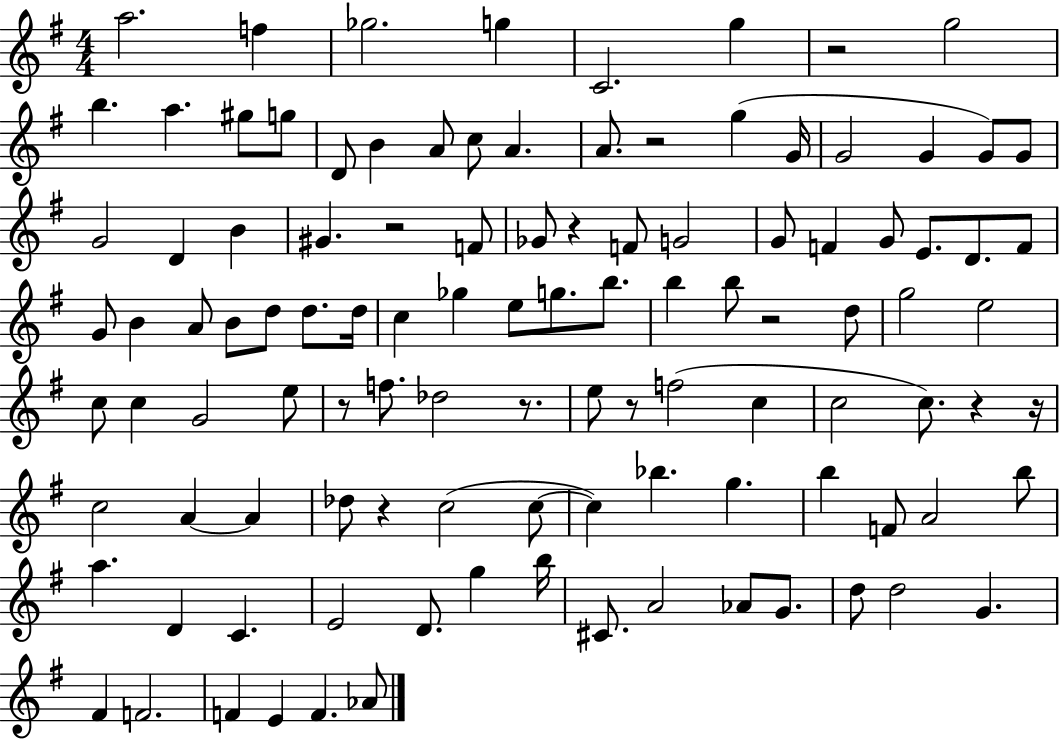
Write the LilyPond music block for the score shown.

{
  \clef treble
  \numericTimeSignature
  \time 4/4
  \key g \major
  a''2. f''4 | ges''2. g''4 | c'2. g''4 | r2 g''2 | \break b''4. a''4. gis''8 g''8 | d'8 b'4 a'8 c''8 a'4. | a'8. r2 g''4( g'16 | g'2 g'4 g'8) g'8 | \break g'2 d'4 b'4 | gis'4. r2 f'8 | ges'8 r4 f'8 g'2 | g'8 f'4 g'8 e'8. d'8. f'8 | \break g'8 b'4 a'8 b'8 d''8 d''8. d''16 | c''4 ges''4 e''8 g''8. b''8. | b''4 b''8 r2 d''8 | g''2 e''2 | \break c''8 c''4 g'2 e''8 | r8 f''8. des''2 r8. | e''8 r8 f''2( c''4 | c''2 c''8.) r4 r16 | \break c''2 a'4~ a'4 | des''8 r4 c''2( c''8~ | c''4) bes''4. g''4. | b''4 f'8 a'2 b''8 | \break a''4. d'4 c'4. | e'2 d'8. g''4 b''16 | cis'8. a'2 aes'8 g'8. | d''8 d''2 g'4. | \break fis'4 f'2. | f'4 e'4 f'4. aes'8 | \bar "|."
}